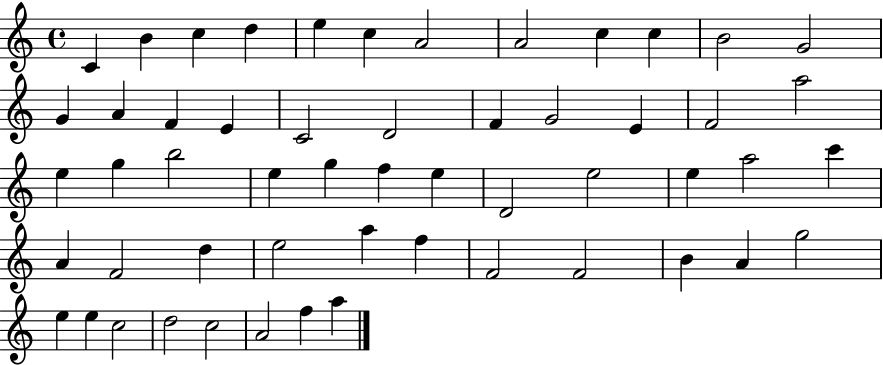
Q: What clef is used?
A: treble